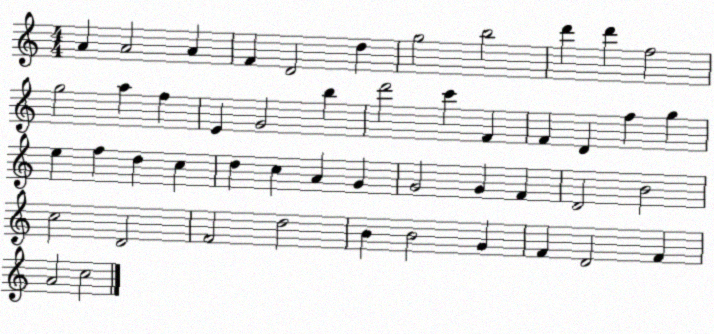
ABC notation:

X:1
T:
M:4/4
L:1/8
K:C
A2 A4 A2 | F2 D4 d2 | g4 b4 | d'2 d'2 f4 |
g4 a2 f2 | E2 G4 b2 | d'4 c'2 F2 | F2 D2 f2 g2 |
e2 f2 d2 c2 | d2 c2 A2 G2 | G4 G2 F2 | D4 B4 |
c4 D4 | F4 d4 | B2 B4 G2 | F2 D4 F2 |
A4 c4 |]